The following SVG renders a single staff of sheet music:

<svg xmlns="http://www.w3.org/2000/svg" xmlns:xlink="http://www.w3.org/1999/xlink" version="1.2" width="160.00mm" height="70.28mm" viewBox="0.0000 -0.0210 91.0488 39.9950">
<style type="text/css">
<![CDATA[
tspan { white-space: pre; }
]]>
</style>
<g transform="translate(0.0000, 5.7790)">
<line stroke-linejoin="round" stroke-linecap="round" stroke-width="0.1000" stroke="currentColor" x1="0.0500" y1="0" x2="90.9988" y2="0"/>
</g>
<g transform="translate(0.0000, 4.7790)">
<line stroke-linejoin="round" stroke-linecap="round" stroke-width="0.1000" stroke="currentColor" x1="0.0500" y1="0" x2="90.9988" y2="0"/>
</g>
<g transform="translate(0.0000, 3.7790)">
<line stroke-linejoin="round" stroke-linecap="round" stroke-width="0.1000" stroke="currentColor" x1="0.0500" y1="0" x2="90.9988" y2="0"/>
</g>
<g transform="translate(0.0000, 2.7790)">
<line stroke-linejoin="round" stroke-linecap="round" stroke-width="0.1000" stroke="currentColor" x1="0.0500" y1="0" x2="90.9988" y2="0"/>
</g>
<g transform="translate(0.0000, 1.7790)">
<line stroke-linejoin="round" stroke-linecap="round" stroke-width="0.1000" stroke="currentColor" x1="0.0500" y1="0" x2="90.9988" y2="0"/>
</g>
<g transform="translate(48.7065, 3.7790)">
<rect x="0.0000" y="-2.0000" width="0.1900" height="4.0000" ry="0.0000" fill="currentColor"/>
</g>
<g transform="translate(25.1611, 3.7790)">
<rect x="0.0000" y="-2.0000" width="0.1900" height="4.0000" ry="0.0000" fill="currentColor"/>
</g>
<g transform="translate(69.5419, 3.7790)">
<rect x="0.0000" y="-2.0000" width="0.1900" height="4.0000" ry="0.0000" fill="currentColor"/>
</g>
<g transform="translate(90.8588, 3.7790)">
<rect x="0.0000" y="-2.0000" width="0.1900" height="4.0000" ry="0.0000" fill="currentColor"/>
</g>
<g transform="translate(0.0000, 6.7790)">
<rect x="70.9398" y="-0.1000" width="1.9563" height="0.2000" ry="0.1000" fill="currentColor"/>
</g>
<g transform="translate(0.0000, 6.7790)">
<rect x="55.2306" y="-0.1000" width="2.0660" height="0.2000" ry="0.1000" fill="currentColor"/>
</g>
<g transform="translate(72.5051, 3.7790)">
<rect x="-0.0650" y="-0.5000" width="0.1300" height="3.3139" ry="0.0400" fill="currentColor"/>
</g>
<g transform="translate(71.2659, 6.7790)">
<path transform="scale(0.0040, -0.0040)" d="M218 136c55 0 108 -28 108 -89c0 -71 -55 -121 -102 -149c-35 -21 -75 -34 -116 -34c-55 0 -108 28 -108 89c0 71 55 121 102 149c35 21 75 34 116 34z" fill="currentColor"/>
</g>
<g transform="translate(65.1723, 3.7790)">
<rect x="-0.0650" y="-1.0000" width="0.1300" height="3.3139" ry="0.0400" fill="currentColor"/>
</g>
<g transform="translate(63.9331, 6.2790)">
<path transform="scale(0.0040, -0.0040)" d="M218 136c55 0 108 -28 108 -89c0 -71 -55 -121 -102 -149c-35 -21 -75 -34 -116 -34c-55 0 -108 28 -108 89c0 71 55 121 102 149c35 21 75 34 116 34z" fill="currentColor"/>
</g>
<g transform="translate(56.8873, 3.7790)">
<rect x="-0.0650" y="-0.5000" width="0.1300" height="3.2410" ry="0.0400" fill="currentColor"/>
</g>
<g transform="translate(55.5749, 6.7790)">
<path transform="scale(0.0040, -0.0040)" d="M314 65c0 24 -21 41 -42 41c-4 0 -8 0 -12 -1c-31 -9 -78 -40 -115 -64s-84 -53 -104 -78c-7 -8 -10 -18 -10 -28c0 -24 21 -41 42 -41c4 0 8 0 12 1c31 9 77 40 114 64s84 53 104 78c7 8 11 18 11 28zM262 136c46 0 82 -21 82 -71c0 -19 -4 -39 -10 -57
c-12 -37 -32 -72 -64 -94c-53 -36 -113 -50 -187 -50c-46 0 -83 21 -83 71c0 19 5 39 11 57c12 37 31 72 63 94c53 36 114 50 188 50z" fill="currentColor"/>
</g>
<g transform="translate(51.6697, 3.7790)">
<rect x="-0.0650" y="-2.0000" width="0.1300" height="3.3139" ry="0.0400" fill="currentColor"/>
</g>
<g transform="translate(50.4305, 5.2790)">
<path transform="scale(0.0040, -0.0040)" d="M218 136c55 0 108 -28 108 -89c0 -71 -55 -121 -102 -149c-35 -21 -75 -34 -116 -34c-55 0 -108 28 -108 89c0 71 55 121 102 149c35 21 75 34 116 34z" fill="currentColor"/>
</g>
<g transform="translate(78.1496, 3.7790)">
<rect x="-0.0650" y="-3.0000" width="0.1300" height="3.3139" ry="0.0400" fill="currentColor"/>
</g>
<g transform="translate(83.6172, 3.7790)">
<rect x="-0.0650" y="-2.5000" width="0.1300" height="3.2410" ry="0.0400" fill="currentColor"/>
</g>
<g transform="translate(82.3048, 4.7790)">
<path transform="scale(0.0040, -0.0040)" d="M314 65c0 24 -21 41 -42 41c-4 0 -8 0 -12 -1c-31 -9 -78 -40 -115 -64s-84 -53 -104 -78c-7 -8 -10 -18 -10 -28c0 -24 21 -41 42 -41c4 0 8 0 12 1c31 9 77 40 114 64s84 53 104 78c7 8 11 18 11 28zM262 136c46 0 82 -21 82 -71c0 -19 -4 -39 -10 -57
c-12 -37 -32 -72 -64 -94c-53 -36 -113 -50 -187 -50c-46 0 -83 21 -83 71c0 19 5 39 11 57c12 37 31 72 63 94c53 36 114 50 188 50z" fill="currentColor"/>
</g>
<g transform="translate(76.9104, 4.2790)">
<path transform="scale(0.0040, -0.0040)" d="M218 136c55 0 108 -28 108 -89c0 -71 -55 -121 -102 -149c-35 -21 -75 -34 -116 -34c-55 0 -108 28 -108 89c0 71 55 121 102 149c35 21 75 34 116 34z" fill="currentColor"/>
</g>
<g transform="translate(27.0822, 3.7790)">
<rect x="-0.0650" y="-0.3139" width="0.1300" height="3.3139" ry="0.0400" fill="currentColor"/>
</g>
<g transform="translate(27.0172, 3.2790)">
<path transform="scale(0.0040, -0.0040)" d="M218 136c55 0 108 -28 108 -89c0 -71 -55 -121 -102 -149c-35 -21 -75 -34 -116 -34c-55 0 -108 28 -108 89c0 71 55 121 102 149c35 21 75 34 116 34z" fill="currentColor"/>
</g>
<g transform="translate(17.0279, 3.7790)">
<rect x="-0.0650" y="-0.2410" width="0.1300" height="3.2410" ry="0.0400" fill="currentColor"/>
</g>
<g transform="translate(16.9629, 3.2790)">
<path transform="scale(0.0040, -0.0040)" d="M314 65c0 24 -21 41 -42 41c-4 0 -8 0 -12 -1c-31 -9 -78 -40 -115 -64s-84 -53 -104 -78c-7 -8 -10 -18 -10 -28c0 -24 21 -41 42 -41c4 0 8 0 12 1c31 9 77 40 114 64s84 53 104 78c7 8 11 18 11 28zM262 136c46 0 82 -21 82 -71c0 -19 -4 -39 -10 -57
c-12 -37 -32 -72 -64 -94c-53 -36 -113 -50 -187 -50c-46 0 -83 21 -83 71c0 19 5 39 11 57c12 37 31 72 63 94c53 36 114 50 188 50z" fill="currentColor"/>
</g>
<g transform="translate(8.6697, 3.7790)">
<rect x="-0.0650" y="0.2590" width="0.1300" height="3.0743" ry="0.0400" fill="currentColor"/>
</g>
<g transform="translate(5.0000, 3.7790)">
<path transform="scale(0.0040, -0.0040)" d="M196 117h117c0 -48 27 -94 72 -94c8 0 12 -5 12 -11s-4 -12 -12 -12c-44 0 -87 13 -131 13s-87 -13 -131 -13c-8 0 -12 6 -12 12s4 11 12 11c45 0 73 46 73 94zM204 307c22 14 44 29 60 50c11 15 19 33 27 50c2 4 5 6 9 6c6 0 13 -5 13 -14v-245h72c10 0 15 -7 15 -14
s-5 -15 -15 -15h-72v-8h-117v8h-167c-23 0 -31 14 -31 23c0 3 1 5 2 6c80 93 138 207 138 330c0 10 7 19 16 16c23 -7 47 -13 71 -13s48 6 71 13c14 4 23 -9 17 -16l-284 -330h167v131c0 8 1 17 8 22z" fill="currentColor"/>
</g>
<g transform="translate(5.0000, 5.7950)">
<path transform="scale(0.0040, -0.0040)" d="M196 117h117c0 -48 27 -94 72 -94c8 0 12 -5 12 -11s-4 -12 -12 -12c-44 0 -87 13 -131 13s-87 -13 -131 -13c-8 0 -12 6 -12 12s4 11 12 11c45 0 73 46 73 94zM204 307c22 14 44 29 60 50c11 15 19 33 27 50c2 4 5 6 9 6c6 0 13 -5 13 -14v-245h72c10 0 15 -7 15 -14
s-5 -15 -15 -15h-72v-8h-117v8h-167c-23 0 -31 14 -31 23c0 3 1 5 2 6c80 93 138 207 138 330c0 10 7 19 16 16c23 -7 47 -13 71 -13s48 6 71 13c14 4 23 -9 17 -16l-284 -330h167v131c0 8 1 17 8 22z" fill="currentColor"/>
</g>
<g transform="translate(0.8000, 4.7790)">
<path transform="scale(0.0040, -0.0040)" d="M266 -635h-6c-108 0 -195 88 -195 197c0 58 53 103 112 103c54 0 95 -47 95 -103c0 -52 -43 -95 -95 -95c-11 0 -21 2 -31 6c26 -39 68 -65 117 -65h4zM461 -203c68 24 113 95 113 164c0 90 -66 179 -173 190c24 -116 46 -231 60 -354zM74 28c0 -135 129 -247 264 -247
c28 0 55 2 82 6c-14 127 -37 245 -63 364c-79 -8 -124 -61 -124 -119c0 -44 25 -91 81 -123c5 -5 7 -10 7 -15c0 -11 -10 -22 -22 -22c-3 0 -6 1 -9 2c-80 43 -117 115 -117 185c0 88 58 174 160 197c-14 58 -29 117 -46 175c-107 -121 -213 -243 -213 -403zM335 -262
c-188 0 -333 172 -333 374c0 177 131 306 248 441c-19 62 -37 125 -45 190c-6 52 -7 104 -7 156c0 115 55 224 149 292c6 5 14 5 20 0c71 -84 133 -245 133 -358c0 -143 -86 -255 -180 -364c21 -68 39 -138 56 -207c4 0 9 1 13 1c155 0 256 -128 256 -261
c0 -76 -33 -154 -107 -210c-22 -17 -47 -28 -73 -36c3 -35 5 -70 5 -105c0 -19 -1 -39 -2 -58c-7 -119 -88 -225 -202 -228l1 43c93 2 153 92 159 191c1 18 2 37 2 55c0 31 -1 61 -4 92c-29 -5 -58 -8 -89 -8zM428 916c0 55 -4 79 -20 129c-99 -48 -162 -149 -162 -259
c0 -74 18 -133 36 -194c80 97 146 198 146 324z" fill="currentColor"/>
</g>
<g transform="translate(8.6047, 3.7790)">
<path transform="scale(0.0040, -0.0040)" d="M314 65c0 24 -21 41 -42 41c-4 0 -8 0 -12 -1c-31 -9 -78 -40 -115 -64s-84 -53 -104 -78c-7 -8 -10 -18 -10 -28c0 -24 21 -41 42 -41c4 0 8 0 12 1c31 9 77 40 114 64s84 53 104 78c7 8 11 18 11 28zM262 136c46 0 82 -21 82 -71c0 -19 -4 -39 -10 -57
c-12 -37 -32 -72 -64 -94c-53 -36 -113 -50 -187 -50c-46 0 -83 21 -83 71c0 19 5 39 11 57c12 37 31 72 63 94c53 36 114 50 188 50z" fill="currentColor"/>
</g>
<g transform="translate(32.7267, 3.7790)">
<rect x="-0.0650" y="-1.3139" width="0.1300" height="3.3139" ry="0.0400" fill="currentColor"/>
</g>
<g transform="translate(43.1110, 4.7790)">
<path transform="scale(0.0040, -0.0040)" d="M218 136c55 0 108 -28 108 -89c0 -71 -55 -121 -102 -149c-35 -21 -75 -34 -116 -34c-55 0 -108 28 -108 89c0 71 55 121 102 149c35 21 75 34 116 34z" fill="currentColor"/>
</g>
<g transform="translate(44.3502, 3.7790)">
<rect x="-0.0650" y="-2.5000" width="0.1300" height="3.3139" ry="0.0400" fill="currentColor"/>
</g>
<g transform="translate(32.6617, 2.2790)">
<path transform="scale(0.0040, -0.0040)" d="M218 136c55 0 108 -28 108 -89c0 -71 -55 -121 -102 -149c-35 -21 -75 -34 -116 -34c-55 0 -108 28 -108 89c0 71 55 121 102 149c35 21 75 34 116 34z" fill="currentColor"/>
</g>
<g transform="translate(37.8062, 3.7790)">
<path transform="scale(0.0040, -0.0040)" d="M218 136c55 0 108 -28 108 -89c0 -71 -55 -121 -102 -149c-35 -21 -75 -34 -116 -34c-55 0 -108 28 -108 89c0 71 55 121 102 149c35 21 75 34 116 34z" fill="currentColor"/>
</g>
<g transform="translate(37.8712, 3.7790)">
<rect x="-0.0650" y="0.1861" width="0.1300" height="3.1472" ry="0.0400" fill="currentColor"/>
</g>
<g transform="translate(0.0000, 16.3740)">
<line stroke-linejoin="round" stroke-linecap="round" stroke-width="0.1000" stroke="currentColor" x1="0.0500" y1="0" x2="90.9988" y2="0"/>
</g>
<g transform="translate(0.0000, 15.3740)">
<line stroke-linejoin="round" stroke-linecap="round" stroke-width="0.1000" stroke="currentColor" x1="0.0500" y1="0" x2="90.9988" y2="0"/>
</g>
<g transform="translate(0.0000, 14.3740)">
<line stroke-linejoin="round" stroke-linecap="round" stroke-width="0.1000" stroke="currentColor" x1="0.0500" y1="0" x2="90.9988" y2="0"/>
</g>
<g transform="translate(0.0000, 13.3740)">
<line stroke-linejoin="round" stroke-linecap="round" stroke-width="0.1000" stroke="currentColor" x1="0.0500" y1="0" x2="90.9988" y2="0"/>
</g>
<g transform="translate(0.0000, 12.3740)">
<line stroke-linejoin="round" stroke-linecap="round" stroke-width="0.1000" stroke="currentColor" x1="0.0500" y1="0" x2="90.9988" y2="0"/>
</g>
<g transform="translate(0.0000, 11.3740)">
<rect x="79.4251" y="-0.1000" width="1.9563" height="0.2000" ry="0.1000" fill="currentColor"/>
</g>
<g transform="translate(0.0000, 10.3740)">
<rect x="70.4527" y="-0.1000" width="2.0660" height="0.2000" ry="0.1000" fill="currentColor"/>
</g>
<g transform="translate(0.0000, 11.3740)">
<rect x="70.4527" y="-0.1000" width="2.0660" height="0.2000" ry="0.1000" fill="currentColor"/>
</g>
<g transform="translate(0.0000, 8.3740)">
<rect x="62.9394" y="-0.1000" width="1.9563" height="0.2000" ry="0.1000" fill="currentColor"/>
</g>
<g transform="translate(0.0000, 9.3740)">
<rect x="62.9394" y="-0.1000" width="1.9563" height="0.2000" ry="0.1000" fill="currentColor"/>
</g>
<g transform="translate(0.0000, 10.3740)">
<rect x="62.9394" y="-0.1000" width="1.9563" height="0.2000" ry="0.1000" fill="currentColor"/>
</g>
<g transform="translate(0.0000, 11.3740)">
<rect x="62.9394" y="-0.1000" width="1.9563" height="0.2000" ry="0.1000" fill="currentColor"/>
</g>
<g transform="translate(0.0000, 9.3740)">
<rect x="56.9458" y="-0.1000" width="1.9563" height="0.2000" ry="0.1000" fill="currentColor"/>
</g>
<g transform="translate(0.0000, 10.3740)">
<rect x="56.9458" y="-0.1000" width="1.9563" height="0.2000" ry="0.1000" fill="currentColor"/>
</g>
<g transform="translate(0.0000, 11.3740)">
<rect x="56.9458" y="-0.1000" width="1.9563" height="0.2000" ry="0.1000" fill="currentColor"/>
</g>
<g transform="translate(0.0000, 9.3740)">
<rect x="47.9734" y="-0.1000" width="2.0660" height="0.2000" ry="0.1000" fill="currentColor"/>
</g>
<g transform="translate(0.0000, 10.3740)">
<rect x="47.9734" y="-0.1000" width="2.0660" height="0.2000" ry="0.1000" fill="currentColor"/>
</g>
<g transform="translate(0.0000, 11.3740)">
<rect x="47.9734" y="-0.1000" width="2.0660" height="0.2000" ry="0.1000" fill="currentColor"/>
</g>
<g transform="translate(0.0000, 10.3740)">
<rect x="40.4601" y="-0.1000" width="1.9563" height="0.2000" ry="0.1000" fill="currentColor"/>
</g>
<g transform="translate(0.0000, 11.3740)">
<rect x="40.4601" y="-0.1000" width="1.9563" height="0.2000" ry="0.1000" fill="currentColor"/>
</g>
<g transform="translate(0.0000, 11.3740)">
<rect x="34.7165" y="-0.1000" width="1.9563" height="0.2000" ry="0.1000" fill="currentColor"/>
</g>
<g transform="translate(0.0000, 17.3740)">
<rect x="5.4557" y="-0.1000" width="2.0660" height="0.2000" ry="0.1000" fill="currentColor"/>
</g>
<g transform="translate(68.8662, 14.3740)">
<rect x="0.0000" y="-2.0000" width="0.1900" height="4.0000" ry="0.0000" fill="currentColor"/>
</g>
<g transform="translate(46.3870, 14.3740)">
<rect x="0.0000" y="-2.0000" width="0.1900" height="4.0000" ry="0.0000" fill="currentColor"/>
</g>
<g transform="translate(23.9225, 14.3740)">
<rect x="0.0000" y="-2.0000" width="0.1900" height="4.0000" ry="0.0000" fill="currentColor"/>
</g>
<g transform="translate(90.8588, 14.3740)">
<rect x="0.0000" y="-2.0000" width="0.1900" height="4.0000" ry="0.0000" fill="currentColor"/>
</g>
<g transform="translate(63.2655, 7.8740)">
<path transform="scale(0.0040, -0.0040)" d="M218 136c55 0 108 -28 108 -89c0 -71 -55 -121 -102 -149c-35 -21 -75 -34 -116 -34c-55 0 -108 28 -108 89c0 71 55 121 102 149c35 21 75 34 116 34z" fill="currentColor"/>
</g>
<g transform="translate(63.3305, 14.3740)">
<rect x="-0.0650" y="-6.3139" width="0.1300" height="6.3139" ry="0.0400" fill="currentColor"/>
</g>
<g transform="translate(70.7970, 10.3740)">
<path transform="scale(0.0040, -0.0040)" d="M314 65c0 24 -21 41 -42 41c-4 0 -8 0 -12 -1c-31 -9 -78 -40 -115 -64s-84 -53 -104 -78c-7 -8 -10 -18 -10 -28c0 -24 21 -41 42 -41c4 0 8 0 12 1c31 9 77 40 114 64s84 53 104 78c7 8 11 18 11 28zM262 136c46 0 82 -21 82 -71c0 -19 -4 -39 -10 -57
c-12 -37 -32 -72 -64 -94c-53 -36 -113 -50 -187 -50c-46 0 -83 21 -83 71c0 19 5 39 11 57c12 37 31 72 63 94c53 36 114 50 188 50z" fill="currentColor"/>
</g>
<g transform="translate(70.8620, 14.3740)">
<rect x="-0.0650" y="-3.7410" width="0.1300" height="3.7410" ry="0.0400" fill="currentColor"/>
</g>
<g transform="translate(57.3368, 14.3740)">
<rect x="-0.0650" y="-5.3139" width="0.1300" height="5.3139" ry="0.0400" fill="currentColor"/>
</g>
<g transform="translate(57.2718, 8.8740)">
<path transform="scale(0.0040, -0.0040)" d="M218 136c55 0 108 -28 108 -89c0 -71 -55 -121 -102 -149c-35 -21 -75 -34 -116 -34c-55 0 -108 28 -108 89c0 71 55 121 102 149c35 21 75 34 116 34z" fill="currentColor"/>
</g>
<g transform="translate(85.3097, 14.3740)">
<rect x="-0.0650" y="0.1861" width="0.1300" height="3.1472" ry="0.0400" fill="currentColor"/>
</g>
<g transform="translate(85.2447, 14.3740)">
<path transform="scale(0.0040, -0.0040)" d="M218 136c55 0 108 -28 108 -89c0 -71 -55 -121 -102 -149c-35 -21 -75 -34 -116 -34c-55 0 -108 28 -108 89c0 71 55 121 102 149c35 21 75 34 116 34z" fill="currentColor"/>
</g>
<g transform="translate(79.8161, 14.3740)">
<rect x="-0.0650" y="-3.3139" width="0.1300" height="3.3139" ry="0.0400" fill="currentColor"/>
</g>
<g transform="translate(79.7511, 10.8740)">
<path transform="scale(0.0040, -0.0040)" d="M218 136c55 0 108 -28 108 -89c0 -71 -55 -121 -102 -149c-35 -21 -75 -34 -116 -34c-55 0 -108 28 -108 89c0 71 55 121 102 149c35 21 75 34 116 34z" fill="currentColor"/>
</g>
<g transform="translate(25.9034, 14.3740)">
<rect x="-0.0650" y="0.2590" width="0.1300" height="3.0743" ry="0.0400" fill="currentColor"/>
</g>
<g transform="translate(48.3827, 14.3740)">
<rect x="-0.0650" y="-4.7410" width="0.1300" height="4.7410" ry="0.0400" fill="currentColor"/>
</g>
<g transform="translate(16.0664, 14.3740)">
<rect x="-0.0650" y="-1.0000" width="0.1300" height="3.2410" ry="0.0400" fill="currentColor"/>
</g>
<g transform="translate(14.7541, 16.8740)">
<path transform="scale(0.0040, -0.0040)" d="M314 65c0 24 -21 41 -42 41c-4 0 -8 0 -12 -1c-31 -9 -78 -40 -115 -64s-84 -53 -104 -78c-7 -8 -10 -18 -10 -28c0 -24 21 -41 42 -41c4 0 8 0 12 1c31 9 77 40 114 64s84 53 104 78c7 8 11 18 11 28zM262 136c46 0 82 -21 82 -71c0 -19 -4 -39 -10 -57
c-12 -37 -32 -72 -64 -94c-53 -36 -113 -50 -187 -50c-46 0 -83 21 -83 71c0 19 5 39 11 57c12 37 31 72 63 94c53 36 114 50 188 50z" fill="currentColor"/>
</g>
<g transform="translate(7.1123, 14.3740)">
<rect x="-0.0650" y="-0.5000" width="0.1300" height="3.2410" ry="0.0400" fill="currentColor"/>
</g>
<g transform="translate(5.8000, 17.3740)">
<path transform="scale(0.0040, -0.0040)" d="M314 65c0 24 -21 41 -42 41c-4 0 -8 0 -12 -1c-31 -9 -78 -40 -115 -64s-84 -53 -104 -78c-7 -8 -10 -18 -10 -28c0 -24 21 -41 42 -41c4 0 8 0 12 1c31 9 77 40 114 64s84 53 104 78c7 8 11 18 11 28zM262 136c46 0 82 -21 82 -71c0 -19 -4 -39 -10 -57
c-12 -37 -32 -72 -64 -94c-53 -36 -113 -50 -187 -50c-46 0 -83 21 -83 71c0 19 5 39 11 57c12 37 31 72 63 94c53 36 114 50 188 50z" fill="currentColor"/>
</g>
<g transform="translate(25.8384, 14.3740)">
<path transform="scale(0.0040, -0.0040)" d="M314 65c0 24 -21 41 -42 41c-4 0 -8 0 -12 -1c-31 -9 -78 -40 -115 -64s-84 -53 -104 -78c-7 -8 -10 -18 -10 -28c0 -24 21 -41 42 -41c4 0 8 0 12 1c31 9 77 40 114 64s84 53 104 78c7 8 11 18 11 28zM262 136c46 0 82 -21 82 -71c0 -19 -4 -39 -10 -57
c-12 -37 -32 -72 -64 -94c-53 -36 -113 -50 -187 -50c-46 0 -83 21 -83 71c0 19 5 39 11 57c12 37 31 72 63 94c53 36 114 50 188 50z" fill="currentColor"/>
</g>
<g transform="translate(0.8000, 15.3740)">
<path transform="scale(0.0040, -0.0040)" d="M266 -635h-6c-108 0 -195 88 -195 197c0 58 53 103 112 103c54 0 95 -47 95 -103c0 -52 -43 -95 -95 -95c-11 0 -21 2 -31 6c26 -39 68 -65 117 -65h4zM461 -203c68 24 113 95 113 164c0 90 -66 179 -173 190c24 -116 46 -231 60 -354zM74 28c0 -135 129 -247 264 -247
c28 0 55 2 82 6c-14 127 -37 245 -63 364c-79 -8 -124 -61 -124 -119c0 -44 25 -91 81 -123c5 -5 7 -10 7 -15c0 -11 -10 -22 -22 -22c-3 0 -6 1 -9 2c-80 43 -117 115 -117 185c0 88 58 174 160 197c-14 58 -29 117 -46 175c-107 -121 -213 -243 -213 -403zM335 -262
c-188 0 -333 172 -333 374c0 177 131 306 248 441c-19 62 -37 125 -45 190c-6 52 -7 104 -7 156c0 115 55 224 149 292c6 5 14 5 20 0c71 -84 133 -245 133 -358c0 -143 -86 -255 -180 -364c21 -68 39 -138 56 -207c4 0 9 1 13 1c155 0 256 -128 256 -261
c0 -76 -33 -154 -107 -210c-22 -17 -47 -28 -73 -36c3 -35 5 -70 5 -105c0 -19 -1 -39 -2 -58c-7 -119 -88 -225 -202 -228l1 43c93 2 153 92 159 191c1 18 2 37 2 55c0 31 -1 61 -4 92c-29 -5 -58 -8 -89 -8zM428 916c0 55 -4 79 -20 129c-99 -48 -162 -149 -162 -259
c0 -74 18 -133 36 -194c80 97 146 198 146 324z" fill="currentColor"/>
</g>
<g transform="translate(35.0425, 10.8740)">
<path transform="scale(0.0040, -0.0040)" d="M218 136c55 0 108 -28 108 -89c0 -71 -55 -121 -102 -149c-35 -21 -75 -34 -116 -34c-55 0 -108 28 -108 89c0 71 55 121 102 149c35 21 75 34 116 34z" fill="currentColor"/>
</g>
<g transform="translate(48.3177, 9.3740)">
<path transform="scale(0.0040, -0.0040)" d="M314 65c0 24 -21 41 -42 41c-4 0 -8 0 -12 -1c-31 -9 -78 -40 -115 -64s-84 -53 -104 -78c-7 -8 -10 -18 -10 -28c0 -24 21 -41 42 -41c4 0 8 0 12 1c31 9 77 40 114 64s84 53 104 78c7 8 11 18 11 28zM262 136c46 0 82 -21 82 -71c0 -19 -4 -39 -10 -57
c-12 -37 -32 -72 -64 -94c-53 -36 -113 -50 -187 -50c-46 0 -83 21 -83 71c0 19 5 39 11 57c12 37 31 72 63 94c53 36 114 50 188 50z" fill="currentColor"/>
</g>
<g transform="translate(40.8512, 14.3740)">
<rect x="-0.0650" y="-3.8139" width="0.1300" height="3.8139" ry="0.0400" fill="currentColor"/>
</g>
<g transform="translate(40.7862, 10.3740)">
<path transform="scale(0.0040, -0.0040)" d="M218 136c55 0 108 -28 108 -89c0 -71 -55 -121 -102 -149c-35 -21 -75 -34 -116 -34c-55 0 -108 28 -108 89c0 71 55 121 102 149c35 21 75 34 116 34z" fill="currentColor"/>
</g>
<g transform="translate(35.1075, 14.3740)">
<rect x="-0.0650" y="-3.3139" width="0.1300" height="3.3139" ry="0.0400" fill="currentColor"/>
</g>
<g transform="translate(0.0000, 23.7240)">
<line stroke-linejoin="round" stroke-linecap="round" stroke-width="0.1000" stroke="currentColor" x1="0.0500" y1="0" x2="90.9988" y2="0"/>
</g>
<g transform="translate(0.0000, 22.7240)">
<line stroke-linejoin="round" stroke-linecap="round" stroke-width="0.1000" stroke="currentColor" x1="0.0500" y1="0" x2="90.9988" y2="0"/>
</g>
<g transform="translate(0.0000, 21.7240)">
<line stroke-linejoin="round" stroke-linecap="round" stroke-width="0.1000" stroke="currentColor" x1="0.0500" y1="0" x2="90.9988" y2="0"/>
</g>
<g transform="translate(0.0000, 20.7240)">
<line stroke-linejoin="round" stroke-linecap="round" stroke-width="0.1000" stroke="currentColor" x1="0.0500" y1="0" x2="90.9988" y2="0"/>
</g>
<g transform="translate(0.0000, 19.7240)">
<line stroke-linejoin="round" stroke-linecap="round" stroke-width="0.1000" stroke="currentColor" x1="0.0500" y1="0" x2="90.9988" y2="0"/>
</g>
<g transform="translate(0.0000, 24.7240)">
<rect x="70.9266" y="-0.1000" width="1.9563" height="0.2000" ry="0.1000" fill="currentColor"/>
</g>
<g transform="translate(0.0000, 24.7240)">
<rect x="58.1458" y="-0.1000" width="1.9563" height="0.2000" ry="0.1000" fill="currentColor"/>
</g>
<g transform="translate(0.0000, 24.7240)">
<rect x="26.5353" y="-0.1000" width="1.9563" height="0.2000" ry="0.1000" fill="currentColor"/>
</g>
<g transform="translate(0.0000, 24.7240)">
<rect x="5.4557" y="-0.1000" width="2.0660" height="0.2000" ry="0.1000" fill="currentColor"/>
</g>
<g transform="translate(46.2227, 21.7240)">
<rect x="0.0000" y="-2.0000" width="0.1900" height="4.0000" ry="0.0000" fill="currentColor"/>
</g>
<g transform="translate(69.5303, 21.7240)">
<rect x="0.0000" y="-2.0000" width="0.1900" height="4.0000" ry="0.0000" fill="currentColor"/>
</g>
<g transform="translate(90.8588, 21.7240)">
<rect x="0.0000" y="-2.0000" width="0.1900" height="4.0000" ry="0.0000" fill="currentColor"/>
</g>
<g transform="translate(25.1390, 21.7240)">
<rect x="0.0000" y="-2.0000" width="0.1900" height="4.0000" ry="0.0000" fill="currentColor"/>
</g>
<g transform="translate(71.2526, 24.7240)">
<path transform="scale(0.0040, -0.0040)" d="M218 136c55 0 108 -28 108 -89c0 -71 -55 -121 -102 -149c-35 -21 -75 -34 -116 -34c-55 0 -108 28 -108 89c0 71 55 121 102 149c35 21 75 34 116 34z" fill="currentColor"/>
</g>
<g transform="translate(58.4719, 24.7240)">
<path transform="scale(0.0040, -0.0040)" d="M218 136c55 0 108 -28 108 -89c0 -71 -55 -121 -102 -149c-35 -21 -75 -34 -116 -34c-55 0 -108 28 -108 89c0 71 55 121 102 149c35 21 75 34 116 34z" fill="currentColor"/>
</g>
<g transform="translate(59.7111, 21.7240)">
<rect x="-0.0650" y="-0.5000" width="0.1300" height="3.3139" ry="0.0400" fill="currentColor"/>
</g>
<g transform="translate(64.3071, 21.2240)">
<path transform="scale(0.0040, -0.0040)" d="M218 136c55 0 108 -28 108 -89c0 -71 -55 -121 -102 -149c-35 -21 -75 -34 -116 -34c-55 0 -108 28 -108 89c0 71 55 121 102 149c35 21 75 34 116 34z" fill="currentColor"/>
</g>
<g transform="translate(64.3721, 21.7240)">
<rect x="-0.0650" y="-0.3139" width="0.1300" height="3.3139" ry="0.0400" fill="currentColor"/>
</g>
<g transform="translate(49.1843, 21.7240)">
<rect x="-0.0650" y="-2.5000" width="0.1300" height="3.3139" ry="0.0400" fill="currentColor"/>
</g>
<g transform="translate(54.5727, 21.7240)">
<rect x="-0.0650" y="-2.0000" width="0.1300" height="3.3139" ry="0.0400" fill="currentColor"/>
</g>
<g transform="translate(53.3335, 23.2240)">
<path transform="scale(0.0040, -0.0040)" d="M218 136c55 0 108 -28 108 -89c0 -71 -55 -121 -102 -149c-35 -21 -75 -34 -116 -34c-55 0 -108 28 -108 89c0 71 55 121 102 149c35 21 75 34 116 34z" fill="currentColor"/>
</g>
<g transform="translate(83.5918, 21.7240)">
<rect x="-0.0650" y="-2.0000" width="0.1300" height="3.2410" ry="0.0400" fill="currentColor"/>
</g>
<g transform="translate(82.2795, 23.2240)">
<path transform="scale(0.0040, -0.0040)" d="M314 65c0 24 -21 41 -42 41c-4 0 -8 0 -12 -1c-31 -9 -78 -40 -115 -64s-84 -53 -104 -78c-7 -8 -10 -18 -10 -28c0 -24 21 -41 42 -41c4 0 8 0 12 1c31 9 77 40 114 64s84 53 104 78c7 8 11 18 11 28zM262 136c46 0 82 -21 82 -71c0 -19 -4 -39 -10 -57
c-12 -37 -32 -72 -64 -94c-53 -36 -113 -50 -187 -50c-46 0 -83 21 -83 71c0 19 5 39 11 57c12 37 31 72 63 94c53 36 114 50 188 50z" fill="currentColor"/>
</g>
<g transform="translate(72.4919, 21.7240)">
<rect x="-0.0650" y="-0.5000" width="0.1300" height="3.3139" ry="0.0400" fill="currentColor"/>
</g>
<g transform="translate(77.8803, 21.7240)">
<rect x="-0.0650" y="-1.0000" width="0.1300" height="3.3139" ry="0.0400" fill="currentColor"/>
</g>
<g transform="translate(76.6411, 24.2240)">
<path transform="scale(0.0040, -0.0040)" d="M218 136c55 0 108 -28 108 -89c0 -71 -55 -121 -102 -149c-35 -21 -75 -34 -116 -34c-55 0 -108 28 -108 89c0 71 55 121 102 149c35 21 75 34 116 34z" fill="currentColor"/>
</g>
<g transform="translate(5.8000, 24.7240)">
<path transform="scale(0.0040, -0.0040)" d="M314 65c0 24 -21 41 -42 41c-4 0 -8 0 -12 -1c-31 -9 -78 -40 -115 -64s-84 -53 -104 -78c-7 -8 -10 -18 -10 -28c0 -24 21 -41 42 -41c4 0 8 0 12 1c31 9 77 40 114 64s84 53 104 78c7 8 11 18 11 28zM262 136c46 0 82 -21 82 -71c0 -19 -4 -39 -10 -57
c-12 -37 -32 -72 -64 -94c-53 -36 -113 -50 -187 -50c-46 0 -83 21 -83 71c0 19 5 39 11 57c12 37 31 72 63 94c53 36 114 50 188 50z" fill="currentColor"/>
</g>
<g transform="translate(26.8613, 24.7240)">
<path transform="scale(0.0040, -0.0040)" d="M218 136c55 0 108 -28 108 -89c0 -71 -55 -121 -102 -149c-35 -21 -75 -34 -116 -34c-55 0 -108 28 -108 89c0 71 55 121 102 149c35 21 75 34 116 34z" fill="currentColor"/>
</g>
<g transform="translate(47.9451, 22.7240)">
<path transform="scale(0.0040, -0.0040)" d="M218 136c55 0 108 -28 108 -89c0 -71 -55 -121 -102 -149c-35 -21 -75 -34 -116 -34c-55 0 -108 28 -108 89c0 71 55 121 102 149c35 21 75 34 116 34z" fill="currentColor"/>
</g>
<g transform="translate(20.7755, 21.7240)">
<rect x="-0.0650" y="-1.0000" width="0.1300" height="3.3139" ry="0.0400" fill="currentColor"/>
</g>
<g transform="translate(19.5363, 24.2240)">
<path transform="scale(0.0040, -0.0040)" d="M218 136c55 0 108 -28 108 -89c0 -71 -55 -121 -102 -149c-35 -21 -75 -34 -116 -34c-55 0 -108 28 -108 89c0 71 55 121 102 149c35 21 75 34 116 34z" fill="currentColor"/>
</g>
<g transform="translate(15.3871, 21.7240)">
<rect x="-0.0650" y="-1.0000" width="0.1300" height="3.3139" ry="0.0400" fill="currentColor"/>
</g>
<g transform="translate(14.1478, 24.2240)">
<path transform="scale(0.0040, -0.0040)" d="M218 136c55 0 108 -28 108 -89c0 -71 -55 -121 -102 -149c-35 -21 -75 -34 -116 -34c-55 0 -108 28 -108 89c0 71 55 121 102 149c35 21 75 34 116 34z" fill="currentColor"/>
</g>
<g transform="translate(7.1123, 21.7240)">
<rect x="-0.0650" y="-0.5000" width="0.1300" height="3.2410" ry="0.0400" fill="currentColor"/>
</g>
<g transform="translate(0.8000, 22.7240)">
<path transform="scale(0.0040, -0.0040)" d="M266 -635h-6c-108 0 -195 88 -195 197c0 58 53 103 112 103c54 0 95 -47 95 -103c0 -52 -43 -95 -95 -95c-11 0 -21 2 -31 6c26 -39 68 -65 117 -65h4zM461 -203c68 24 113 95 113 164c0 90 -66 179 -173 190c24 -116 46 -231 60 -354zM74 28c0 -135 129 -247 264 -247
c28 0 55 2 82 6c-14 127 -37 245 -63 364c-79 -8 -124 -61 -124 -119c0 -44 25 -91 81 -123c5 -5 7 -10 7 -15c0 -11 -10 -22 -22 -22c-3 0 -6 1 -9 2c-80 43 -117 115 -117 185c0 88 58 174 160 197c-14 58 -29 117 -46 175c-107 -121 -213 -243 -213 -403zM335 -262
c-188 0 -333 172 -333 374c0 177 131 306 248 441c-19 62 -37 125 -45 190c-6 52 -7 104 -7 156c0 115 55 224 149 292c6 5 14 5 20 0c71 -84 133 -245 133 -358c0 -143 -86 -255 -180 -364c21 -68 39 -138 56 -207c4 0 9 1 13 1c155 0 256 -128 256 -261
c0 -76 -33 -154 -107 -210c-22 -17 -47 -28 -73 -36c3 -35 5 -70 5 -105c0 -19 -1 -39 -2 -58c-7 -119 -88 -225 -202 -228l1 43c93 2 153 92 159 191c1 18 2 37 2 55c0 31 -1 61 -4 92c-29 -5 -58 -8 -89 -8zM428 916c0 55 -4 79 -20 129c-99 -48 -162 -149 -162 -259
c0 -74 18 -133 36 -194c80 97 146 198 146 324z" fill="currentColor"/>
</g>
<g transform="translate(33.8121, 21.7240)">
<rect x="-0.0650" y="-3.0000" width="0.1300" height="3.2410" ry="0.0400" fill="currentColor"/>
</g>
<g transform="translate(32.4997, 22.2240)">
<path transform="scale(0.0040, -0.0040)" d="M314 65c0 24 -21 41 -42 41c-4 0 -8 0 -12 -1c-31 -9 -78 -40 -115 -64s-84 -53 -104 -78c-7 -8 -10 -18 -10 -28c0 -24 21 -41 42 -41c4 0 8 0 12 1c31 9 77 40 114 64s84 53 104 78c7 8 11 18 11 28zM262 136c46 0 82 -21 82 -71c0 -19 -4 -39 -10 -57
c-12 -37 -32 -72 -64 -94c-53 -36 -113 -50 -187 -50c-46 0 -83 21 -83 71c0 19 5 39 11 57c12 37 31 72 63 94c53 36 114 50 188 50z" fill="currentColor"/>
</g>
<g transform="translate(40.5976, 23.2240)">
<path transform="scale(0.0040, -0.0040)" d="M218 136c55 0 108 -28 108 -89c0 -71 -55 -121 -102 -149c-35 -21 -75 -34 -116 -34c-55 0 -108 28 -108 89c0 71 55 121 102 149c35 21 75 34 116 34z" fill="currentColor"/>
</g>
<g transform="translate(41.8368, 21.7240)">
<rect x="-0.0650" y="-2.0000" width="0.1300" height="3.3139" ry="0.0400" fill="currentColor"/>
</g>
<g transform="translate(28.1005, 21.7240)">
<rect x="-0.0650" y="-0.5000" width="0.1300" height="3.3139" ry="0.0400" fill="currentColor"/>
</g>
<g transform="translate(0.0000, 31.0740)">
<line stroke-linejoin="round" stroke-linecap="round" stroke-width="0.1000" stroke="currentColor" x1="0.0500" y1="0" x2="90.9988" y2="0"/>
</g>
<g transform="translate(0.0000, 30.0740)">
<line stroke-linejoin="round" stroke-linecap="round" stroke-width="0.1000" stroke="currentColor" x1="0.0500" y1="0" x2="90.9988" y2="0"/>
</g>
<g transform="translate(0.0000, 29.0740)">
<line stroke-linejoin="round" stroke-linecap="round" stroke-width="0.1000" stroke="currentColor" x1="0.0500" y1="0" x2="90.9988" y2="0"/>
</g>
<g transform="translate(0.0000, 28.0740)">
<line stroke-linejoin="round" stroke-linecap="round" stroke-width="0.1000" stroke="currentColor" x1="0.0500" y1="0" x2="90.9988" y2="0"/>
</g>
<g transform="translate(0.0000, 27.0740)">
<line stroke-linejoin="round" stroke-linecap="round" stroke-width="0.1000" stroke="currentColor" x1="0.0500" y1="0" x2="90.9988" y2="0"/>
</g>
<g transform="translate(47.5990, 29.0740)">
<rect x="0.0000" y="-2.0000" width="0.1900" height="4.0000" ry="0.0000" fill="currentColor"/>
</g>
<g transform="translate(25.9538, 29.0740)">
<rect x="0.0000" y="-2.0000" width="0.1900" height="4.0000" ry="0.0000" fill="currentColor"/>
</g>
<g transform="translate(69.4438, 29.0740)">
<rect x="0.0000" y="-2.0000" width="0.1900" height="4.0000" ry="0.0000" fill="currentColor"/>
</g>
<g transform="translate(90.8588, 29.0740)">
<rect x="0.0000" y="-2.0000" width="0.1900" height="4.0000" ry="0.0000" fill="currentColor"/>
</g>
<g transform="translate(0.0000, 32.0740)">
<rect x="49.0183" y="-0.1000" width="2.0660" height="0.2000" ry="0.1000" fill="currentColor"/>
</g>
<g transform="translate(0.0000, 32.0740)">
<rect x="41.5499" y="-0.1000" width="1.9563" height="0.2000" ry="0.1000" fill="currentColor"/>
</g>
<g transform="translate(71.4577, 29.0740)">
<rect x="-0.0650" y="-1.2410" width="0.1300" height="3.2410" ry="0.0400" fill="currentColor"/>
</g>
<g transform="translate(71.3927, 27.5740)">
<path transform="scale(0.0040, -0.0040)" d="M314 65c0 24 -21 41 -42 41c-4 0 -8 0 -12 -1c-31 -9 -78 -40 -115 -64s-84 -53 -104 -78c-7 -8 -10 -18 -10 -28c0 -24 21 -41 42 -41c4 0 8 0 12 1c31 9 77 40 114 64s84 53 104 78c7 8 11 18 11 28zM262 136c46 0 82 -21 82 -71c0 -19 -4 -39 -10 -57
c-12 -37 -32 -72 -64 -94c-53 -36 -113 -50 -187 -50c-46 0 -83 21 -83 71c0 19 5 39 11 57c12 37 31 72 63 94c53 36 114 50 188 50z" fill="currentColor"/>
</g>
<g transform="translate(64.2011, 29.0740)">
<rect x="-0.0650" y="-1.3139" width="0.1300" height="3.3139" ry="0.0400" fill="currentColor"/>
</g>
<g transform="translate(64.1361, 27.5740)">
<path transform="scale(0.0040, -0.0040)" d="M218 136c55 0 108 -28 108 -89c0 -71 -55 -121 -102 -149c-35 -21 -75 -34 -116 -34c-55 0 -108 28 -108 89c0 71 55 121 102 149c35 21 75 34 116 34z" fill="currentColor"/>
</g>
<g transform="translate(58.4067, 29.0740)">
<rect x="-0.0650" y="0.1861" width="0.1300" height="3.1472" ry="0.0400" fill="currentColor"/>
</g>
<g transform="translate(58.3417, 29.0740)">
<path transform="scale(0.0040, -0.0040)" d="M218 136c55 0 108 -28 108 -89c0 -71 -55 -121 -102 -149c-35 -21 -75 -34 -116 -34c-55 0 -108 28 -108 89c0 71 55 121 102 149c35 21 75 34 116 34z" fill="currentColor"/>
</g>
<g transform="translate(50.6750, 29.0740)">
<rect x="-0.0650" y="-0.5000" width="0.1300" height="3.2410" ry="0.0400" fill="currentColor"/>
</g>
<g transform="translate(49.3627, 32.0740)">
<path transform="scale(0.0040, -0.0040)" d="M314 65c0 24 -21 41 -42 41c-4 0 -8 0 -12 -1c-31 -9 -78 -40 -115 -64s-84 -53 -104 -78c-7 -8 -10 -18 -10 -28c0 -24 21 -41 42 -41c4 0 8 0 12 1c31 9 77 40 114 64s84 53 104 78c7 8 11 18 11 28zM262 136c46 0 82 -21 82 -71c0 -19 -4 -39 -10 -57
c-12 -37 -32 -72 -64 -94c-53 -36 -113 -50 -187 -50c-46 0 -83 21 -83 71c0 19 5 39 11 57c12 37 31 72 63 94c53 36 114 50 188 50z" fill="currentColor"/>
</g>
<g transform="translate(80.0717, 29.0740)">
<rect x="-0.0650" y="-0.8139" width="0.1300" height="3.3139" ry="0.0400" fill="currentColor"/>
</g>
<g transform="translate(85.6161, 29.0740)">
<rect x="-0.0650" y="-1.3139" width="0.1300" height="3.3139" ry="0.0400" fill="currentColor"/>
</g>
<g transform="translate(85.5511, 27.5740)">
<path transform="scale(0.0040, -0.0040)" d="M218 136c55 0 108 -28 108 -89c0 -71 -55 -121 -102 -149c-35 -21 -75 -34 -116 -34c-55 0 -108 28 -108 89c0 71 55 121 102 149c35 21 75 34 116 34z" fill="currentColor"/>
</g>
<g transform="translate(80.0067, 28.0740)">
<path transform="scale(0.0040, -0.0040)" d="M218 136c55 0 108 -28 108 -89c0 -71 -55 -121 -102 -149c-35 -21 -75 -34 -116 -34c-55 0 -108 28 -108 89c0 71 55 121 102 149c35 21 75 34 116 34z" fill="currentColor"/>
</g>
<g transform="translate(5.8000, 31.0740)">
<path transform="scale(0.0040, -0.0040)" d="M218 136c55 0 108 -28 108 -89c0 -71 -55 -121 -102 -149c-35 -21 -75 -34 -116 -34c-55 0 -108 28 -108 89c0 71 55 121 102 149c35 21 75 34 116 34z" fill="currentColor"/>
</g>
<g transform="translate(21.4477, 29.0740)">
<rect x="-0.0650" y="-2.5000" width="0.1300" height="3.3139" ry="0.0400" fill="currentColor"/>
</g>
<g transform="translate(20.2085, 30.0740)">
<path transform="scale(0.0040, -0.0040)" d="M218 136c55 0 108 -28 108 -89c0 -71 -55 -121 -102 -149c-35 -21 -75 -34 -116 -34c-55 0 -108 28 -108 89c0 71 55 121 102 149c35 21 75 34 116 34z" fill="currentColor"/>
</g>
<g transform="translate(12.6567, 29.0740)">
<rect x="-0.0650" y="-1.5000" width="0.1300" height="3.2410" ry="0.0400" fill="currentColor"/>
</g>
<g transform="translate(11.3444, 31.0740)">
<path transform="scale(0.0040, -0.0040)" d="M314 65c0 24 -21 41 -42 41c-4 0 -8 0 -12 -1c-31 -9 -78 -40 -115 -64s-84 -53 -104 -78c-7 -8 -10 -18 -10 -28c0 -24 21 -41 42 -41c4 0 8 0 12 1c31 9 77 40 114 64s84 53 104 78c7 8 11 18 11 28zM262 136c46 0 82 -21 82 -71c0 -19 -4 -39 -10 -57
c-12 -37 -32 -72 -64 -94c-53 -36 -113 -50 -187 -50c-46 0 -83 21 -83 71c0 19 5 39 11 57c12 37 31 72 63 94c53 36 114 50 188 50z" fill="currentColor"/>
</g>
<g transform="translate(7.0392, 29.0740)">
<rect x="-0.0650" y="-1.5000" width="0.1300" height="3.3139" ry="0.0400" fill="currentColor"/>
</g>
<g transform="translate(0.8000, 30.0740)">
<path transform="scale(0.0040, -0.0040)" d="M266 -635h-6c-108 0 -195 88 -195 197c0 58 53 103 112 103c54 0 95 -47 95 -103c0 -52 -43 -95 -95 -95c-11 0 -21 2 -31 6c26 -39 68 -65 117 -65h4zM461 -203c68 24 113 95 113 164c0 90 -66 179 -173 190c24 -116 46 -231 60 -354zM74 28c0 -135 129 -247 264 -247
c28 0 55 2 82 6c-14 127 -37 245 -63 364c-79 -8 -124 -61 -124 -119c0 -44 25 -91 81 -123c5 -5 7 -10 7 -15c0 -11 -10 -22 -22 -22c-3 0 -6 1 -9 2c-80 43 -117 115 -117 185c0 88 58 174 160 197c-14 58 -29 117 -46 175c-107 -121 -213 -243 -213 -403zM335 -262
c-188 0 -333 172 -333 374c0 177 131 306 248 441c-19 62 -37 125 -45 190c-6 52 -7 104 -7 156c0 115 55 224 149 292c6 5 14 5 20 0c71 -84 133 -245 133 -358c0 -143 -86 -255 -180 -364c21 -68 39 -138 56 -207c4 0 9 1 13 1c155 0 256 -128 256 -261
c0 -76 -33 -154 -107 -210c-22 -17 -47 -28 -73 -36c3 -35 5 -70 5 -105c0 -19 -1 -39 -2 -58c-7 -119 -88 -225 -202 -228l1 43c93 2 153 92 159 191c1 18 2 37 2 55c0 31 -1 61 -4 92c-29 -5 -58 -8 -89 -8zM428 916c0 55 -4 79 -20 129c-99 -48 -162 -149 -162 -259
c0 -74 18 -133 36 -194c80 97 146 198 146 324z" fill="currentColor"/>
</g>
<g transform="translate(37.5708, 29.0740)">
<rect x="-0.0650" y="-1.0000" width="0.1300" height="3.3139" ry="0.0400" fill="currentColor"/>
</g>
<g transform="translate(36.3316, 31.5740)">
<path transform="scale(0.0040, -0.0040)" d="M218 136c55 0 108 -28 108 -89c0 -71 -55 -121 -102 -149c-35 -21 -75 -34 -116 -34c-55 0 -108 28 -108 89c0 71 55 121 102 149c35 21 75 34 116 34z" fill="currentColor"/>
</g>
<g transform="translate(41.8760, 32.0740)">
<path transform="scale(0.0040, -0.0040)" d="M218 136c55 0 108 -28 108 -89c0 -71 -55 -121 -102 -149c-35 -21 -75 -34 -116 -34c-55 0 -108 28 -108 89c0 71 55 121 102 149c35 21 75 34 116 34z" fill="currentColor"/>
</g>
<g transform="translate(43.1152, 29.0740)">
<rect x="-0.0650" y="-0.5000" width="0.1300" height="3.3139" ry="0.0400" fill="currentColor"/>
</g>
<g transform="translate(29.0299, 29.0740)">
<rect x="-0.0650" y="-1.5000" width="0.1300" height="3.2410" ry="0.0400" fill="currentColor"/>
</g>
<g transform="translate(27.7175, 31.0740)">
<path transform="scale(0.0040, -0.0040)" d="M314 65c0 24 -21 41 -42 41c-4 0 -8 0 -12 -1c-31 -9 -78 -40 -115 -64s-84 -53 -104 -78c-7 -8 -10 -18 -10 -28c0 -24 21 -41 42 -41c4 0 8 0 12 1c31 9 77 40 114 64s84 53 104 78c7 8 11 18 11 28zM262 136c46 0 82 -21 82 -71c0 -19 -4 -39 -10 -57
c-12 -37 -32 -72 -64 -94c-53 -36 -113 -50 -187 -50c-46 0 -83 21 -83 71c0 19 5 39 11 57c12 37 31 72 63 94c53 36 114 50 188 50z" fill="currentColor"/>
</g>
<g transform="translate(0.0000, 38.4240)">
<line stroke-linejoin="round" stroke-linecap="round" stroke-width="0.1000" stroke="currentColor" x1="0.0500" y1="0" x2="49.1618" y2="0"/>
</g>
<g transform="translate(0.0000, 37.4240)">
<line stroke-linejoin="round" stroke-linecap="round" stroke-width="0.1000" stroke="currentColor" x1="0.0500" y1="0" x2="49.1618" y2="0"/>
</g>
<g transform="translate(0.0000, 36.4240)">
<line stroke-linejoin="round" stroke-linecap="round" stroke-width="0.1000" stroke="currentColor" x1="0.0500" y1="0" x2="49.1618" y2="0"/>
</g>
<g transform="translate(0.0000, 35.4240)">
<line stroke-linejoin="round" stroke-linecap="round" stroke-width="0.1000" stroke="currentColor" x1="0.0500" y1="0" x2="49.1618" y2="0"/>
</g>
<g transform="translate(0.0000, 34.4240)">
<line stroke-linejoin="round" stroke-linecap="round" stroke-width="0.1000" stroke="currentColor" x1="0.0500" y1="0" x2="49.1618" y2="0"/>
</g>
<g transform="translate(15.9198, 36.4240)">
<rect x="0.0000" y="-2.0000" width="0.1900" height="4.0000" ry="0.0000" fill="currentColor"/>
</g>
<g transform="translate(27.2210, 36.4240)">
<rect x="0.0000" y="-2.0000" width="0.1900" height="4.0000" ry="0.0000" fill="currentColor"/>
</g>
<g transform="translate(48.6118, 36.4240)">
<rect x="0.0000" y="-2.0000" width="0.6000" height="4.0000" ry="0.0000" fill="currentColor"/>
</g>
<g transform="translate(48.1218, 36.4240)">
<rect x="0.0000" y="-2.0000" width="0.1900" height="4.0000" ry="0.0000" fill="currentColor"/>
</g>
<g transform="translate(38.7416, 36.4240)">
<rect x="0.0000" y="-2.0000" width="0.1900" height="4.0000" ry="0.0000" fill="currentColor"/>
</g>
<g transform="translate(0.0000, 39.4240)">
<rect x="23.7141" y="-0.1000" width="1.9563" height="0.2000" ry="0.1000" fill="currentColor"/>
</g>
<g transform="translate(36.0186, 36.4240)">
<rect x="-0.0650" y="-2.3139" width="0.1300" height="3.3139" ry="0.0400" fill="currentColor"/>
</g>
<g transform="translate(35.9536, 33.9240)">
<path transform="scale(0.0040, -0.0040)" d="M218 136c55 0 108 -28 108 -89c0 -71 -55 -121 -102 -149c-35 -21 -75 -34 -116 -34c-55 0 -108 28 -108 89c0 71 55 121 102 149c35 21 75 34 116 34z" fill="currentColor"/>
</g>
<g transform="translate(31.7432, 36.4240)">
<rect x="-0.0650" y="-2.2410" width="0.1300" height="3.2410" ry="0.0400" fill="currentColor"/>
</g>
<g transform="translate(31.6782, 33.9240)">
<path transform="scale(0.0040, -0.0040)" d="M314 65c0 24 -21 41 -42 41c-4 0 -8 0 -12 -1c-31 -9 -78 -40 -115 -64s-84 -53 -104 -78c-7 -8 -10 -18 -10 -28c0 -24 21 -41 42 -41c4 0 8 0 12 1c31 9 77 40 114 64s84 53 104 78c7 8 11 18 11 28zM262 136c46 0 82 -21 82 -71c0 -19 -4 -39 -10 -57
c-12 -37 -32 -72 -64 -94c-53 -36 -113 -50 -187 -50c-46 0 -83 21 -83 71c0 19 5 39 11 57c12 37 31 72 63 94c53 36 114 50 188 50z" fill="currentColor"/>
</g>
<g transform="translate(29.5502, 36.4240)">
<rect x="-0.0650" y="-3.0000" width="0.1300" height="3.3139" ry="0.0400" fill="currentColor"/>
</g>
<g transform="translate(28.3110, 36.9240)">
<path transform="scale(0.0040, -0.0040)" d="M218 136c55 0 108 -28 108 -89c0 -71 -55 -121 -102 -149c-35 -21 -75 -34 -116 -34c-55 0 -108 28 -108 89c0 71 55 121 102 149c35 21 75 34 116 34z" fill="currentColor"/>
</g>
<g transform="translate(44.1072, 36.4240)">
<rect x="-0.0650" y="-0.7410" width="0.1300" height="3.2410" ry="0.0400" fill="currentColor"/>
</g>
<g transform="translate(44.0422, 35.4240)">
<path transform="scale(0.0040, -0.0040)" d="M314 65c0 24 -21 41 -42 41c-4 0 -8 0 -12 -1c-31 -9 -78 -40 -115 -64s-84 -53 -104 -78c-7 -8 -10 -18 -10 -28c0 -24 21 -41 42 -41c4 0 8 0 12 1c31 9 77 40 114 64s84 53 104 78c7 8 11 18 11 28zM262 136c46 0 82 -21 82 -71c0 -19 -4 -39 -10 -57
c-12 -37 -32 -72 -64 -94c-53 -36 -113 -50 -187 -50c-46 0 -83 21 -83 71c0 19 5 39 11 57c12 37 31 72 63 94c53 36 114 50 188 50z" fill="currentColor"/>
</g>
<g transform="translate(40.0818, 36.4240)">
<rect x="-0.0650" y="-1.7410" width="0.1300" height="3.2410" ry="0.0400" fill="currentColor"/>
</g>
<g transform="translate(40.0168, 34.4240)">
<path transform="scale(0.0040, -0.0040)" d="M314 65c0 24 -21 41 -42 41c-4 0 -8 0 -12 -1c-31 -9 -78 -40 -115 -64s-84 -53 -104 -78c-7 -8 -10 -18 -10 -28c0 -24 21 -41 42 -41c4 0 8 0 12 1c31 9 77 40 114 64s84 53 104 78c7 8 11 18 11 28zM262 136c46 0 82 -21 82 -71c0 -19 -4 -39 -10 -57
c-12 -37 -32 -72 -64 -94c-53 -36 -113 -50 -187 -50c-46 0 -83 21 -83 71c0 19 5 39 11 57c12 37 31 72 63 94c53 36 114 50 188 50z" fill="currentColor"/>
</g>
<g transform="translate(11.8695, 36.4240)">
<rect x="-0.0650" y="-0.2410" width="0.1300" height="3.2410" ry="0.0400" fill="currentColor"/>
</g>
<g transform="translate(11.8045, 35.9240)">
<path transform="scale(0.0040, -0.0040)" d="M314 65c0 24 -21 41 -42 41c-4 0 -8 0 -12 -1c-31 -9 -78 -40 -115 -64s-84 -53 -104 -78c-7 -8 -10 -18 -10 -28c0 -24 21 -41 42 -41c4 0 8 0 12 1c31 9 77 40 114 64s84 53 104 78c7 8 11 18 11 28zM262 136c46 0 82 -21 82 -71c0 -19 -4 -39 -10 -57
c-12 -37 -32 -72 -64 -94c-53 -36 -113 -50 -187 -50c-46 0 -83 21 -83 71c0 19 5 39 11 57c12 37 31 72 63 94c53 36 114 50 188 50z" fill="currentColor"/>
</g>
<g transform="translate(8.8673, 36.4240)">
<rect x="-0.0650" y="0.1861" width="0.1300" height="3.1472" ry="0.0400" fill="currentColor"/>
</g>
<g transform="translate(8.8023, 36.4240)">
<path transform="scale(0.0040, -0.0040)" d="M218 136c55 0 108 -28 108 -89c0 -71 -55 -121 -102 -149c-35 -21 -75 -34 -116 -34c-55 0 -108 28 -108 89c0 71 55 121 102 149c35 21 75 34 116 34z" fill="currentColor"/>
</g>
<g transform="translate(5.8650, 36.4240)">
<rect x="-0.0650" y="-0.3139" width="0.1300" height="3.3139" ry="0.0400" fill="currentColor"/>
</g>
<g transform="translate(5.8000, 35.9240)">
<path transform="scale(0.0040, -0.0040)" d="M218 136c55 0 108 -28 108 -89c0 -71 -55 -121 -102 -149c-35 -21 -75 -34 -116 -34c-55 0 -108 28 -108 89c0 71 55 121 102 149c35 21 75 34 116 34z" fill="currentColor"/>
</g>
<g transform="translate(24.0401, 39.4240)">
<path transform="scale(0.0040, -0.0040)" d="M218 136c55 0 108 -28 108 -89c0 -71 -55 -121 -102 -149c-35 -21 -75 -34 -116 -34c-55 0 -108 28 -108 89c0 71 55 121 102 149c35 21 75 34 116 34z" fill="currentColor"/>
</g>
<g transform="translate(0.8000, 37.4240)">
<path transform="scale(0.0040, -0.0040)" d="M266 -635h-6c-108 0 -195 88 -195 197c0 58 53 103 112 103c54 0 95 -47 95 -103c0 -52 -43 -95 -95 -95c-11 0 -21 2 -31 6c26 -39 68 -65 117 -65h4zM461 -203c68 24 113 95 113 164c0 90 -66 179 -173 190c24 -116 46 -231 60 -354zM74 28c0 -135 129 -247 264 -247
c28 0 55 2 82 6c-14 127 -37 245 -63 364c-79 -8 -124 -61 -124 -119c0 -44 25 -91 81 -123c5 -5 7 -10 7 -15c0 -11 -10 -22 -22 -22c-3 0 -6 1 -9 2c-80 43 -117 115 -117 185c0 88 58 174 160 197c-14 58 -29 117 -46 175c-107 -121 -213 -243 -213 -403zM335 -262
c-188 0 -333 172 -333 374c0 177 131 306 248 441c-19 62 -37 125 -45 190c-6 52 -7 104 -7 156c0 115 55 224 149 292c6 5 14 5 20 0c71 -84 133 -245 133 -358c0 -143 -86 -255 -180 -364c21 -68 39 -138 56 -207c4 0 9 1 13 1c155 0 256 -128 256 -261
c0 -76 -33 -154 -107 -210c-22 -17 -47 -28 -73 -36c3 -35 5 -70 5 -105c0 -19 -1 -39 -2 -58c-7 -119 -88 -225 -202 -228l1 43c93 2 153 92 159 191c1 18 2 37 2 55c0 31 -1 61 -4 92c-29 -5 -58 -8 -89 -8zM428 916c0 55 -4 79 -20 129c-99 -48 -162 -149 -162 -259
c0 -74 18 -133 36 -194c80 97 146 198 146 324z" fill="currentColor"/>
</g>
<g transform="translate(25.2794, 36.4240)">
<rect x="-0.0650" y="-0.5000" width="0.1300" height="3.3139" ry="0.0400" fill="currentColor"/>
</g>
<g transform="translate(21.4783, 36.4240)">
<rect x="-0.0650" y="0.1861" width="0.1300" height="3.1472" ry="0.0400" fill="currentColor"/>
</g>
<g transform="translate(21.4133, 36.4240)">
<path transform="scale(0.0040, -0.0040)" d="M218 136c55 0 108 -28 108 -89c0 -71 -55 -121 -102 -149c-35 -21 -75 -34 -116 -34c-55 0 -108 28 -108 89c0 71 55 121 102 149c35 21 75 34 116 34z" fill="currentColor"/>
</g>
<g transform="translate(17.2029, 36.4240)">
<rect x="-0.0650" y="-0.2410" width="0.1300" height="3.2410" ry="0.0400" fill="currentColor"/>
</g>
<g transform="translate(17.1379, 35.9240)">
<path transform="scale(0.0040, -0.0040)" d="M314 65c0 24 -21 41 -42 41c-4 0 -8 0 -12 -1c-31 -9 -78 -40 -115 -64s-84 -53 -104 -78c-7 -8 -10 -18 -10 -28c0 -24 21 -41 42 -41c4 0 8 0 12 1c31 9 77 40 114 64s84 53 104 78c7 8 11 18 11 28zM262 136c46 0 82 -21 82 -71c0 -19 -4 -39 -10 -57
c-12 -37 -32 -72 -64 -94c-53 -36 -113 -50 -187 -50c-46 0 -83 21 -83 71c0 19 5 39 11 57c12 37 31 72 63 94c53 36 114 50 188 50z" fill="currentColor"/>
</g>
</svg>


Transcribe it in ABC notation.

X:1
T:
M:4/4
L:1/8
K:C
B4 c4 | c2 e2 B2 G2 | F2 C4 D2 | C2 A2 G4 |
C4 D4 | B4 b2 c'2 | e'4 f'2 a'2 | c'4 b2 B2 |
C4 D2 D2 | C2 A4 F2 | G2 F2 C2 c2 | C2 D2 F4 |
E2 E4 G2 | E4 D2 C2 | C4 B2 e2 | e4 d2 e2 |
c2 B2 c4 | c4 B2 C2 | A2 g4 g2 | f4 d4 |]